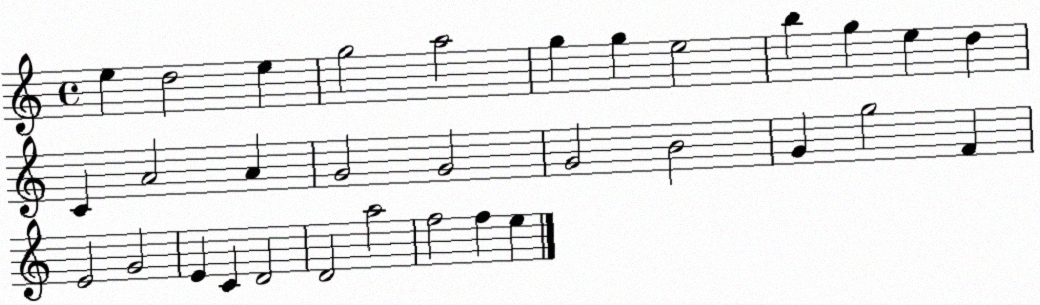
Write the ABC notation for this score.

X:1
T:
M:C
L:1/8
K:C
e2 d4 e2 | g4 a4 | g2 g2 e4 | b2 g2 e2 d2 |
C2 A4 A2 | G4 G4 | G4 B4 | G2 g4 F2 |
E4 G4 | E2 C2 D4 | D4 a4 | f4 f2 e2 |]